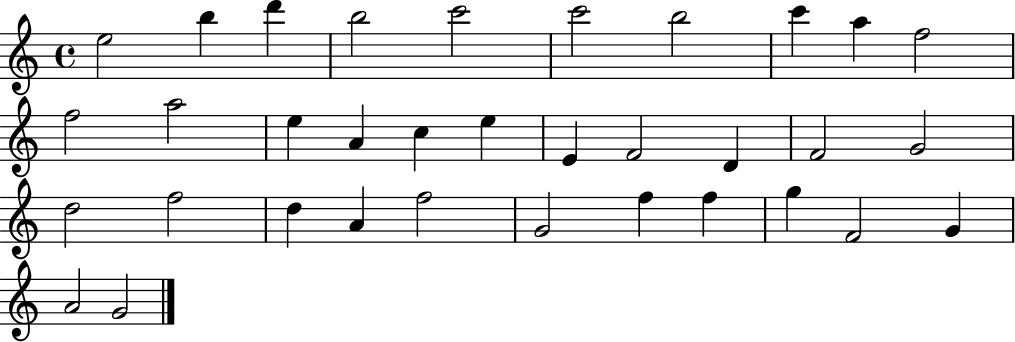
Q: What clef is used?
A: treble